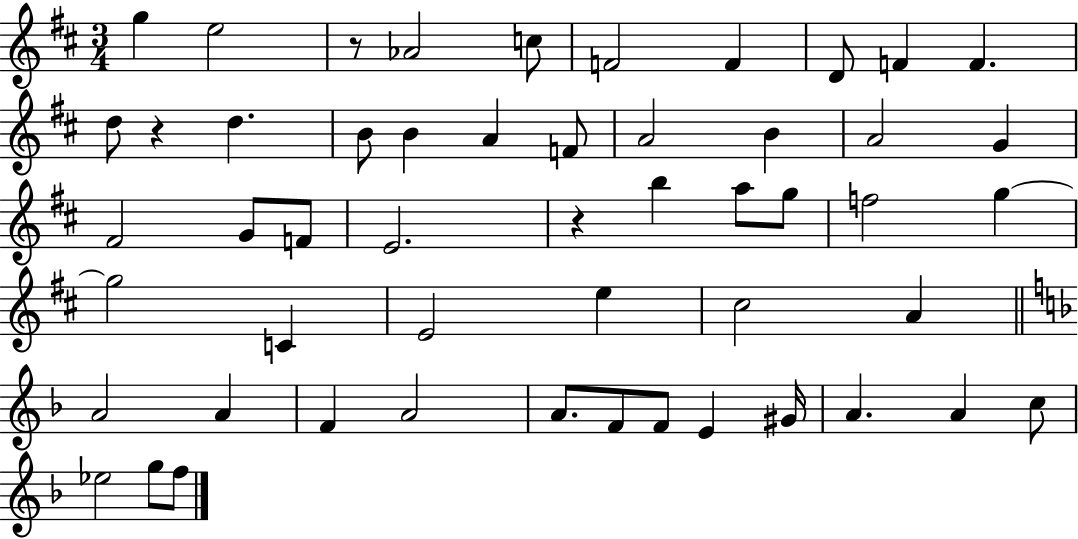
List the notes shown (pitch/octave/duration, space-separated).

G5/q E5/h R/e Ab4/h C5/e F4/h F4/q D4/e F4/q F4/q. D5/e R/q D5/q. B4/e B4/q A4/q F4/e A4/h B4/q A4/h G4/q F#4/h G4/e F4/e E4/h. R/q B5/q A5/e G5/e F5/h G5/q G5/h C4/q E4/h E5/q C#5/h A4/q A4/h A4/q F4/q A4/h A4/e. F4/e F4/e E4/q G#4/s A4/q. A4/q C5/e Eb5/h G5/e F5/e